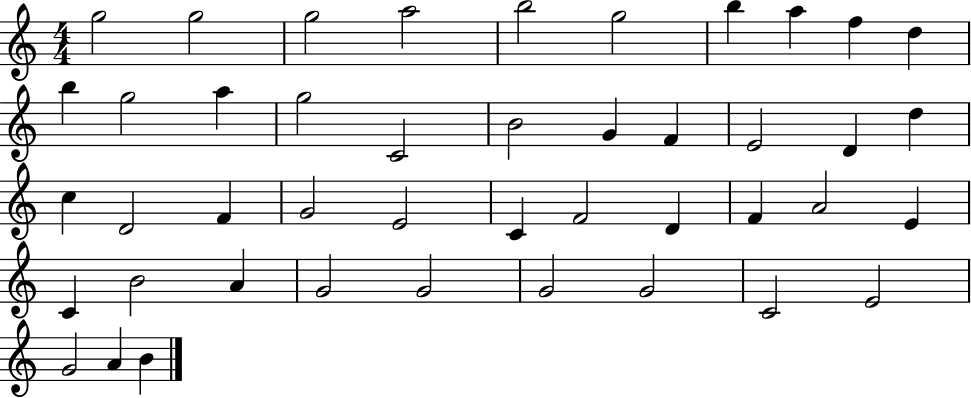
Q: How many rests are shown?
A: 0